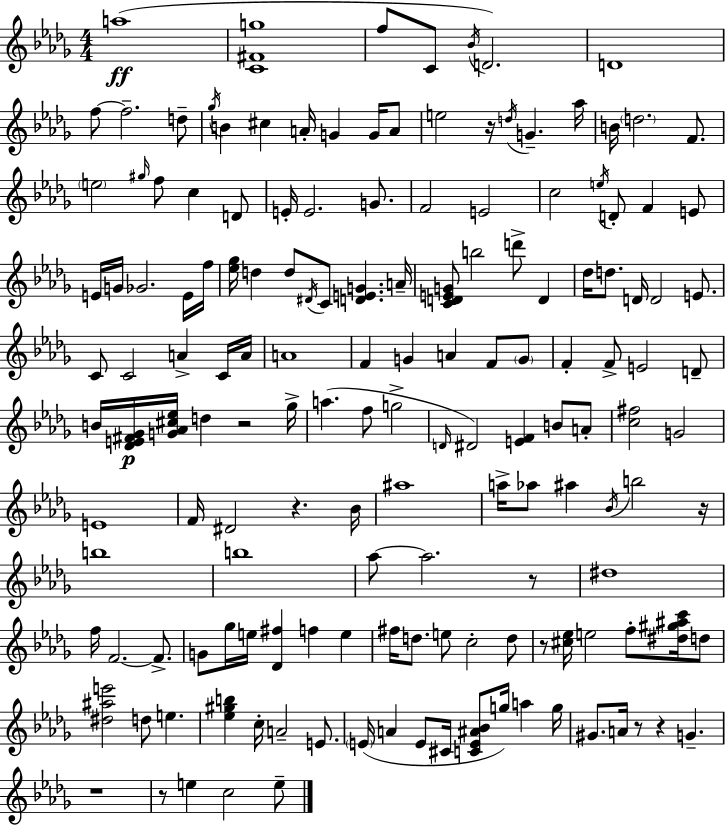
{
  \clef treble
  \numericTimeSignature
  \time 4/4
  \key bes \minor
  a''1(\ff | <c' fis' g''>1 | f''8 c'8 \acciaccatura { bes'16 } d'2.) | d'1 | \break f''8~ f''2.-- d''8-- | \acciaccatura { ges''16 } b'4 cis''4 a'16-. g'4 g'16 a'8 | e''2 r16 \acciaccatura { d''16 } g'4.-- aes''16 | b'16 \parenthesize d''2. f'8. | \break \parenthesize e''2 \grace { gis''16 } f''8 c''4 d'8 | e'16-. e'2. g'8. | f'2 e'2 | c''2 \acciaccatura { e''16 } d'8-. f'4 e'8 | \break e'16 g'16 ges'2. e'16 f''16 | <ees'' ges''>16 d''4 d''8 \acciaccatura { dis'16 } c'8 <d' e' g'>4. a'16-- | <c' d' e' g'>8 b''2 d'''8-> d'4 | des''16 d''8. d'16 d'2 e'8. | \break c'8 c'2 a'4-> c'16 a'16 | a'1 | f'4 g'4 a'4 f'8 \parenthesize g'8 | f'4-. f'8-> e'2 d'8-- | \break b'16 <des' e' fis' ges'>16\p <g' aes' cis'' ees''>16 d''4 r2 ges''16-> | a''4.( f''8 g''2-> | \grace { d'16 }) dis'2 <e' f'>4 b'8 a'8-. | <c'' fis''>2 g'2 | \break e'1 | f'16 dis'2 r4. bes'16 | ais''1 | a''16-> aes''8 ais''4 \acciaccatura { bes'16 } b''2 r16 | \break b''1 | b''1 | aes''8~ aes''2. r8 | dis''1 | \break f''16 f'2.~ f'8.-> | g'8 ges''16 e''16 <des' fis''>4 f''4 e''4 | fis''16 d''8. e''8 c''2-. d''8 | r8 <cis'' ees''>16 e''2 f''8-. <dis'' gis'' ais'' c'''>16 d''8 | \break <dis'' ais'' e'''>2 d''8 e''4. | <ees'' gis'' b''>4 c''16-. a'2-- e'8. | \parenthesize e'16( a'4 e'8 cis'16 <c' e' ais' bes'>8 g''16) a''4 g''16 | gis'8. a'16 r8 r4 g'4.-- | \break r1 | r8 e''4 c''2 e''8-- | \bar "|."
}